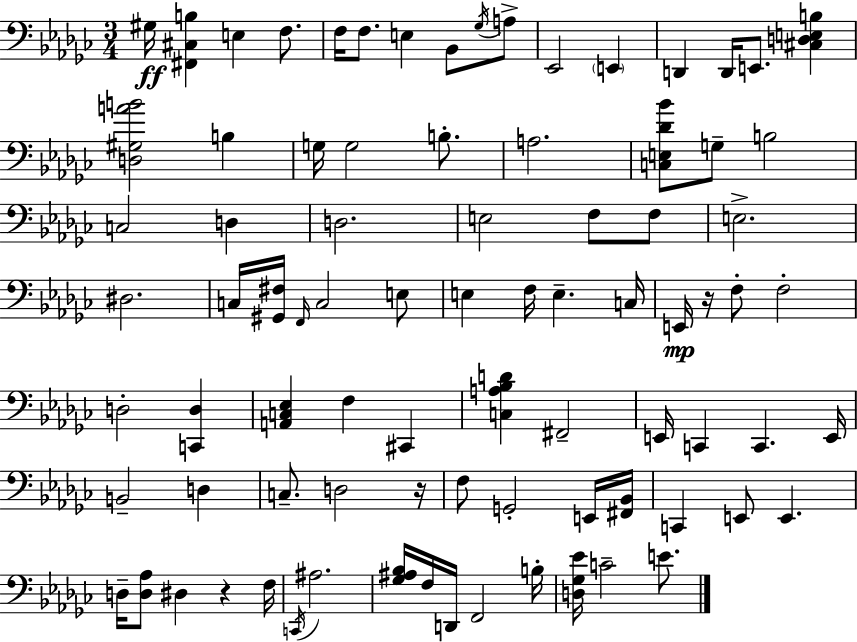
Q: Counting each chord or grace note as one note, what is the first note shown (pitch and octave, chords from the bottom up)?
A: G#3